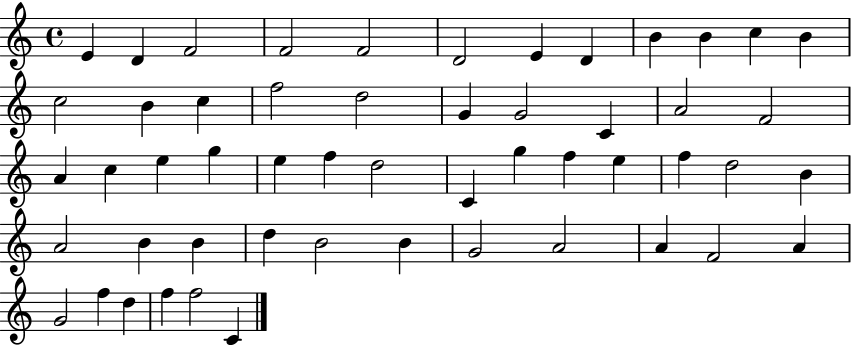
E4/q D4/q F4/h F4/h F4/h D4/h E4/q D4/q B4/q B4/q C5/q B4/q C5/h B4/q C5/q F5/h D5/h G4/q G4/h C4/q A4/h F4/h A4/q C5/q E5/q G5/q E5/q F5/q D5/h C4/q G5/q F5/q E5/q F5/q D5/h B4/q A4/h B4/q B4/q D5/q B4/h B4/q G4/h A4/h A4/q F4/h A4/q G4/h F5/q D5/q F5/q F5/h C4/q